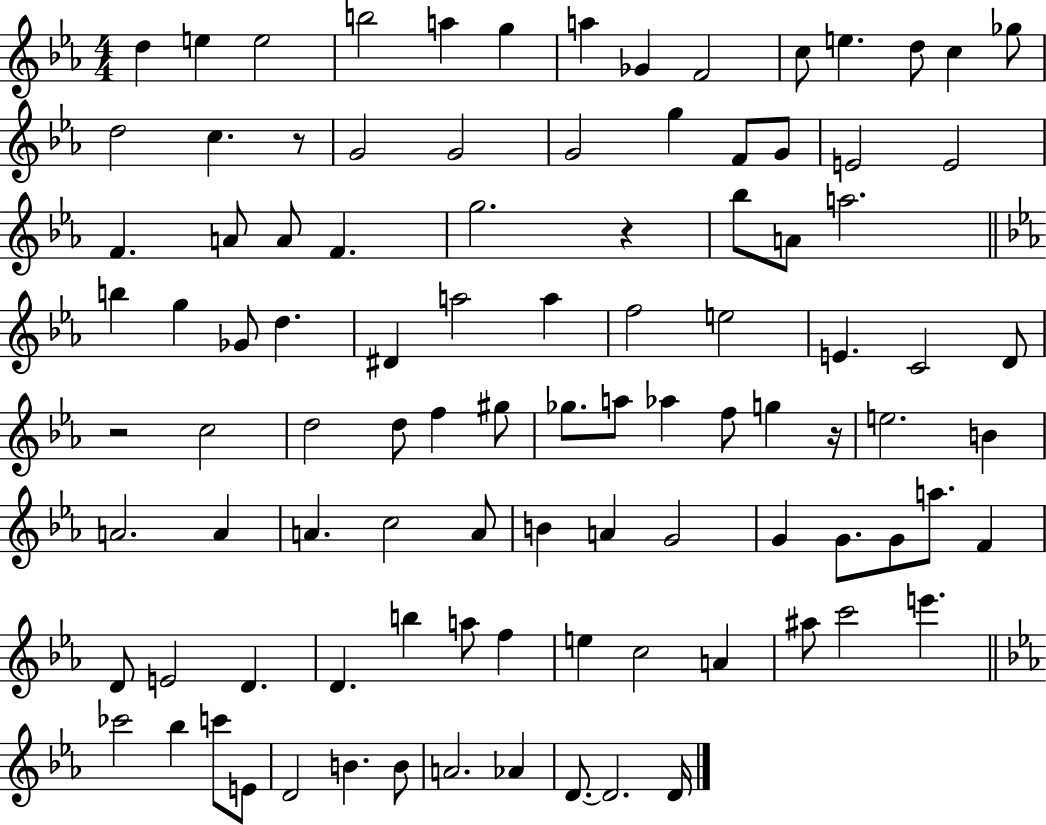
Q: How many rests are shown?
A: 4